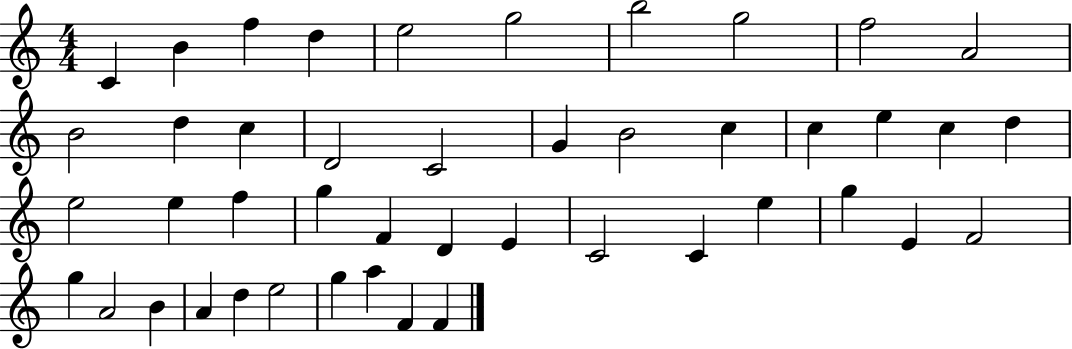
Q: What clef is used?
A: treble